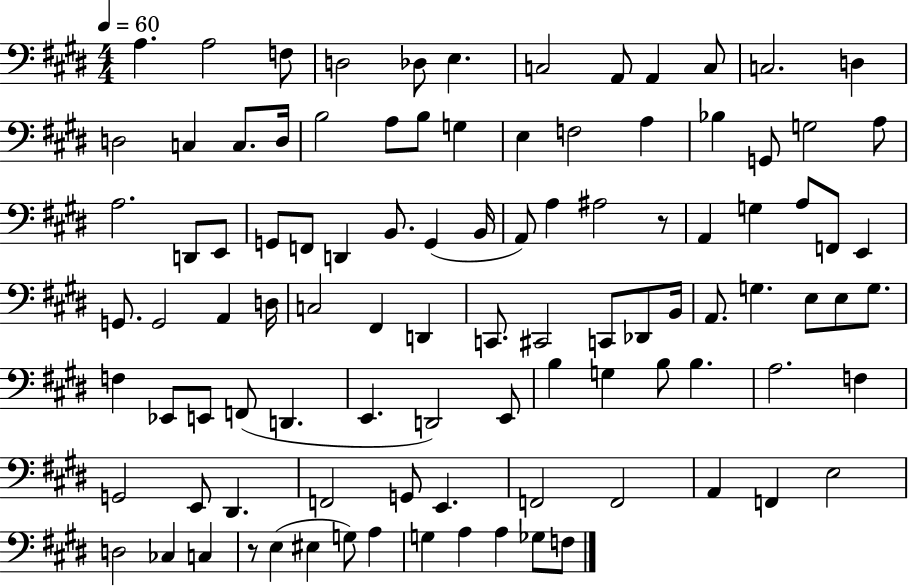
X:1
T:
M:4/4
L:1/8
Q:1/4=60
K:E clef=bass
A,3 A,4 =F, | =D,4 _D, E,3 | =C,4 A,, A,,2 =C, | =C,6 =D,2 |
=D,4 =C,2 =C,3/2 =D,/2 | B,4 A, B, =G,2 | E,2 =F,4 A,2 | _B,2 =G,, =G,4 A, |
A,6 =D,, E,, | =G,, =F,, =D,,2 B,,3/2 (=G,,2 B,,/2 | A,,) A,2 ^A,4 z | A,,2 =G,2 A, =F,, E,,2 |
=G,,3/2 =G,,4 A,,2 =D,/2 | =C,4 F,,2 =D,,2 | =C,,3/2 ^C,,4 =C,, _D,, B,,/2 | A,,3/2 =G,3 E, E, =G,3/2 |
=F,2 _E,, =E,, (=F,, =D,,3 | E,,3 =D,,4) E,, | B,2 =G,2 B, B,3 | A,6 =F,2 |
=G,,4 E,, D,,3 | =F,,4 =G,, E,,3 | =F,,4 =F,,4 | A,,2 =F,,2 E,4 |
=D,4 _C,2 =C,2 | z (E,2 ^E,2 =G,) A,2 | =G,2 A,2 A,2 _G, =F, |]